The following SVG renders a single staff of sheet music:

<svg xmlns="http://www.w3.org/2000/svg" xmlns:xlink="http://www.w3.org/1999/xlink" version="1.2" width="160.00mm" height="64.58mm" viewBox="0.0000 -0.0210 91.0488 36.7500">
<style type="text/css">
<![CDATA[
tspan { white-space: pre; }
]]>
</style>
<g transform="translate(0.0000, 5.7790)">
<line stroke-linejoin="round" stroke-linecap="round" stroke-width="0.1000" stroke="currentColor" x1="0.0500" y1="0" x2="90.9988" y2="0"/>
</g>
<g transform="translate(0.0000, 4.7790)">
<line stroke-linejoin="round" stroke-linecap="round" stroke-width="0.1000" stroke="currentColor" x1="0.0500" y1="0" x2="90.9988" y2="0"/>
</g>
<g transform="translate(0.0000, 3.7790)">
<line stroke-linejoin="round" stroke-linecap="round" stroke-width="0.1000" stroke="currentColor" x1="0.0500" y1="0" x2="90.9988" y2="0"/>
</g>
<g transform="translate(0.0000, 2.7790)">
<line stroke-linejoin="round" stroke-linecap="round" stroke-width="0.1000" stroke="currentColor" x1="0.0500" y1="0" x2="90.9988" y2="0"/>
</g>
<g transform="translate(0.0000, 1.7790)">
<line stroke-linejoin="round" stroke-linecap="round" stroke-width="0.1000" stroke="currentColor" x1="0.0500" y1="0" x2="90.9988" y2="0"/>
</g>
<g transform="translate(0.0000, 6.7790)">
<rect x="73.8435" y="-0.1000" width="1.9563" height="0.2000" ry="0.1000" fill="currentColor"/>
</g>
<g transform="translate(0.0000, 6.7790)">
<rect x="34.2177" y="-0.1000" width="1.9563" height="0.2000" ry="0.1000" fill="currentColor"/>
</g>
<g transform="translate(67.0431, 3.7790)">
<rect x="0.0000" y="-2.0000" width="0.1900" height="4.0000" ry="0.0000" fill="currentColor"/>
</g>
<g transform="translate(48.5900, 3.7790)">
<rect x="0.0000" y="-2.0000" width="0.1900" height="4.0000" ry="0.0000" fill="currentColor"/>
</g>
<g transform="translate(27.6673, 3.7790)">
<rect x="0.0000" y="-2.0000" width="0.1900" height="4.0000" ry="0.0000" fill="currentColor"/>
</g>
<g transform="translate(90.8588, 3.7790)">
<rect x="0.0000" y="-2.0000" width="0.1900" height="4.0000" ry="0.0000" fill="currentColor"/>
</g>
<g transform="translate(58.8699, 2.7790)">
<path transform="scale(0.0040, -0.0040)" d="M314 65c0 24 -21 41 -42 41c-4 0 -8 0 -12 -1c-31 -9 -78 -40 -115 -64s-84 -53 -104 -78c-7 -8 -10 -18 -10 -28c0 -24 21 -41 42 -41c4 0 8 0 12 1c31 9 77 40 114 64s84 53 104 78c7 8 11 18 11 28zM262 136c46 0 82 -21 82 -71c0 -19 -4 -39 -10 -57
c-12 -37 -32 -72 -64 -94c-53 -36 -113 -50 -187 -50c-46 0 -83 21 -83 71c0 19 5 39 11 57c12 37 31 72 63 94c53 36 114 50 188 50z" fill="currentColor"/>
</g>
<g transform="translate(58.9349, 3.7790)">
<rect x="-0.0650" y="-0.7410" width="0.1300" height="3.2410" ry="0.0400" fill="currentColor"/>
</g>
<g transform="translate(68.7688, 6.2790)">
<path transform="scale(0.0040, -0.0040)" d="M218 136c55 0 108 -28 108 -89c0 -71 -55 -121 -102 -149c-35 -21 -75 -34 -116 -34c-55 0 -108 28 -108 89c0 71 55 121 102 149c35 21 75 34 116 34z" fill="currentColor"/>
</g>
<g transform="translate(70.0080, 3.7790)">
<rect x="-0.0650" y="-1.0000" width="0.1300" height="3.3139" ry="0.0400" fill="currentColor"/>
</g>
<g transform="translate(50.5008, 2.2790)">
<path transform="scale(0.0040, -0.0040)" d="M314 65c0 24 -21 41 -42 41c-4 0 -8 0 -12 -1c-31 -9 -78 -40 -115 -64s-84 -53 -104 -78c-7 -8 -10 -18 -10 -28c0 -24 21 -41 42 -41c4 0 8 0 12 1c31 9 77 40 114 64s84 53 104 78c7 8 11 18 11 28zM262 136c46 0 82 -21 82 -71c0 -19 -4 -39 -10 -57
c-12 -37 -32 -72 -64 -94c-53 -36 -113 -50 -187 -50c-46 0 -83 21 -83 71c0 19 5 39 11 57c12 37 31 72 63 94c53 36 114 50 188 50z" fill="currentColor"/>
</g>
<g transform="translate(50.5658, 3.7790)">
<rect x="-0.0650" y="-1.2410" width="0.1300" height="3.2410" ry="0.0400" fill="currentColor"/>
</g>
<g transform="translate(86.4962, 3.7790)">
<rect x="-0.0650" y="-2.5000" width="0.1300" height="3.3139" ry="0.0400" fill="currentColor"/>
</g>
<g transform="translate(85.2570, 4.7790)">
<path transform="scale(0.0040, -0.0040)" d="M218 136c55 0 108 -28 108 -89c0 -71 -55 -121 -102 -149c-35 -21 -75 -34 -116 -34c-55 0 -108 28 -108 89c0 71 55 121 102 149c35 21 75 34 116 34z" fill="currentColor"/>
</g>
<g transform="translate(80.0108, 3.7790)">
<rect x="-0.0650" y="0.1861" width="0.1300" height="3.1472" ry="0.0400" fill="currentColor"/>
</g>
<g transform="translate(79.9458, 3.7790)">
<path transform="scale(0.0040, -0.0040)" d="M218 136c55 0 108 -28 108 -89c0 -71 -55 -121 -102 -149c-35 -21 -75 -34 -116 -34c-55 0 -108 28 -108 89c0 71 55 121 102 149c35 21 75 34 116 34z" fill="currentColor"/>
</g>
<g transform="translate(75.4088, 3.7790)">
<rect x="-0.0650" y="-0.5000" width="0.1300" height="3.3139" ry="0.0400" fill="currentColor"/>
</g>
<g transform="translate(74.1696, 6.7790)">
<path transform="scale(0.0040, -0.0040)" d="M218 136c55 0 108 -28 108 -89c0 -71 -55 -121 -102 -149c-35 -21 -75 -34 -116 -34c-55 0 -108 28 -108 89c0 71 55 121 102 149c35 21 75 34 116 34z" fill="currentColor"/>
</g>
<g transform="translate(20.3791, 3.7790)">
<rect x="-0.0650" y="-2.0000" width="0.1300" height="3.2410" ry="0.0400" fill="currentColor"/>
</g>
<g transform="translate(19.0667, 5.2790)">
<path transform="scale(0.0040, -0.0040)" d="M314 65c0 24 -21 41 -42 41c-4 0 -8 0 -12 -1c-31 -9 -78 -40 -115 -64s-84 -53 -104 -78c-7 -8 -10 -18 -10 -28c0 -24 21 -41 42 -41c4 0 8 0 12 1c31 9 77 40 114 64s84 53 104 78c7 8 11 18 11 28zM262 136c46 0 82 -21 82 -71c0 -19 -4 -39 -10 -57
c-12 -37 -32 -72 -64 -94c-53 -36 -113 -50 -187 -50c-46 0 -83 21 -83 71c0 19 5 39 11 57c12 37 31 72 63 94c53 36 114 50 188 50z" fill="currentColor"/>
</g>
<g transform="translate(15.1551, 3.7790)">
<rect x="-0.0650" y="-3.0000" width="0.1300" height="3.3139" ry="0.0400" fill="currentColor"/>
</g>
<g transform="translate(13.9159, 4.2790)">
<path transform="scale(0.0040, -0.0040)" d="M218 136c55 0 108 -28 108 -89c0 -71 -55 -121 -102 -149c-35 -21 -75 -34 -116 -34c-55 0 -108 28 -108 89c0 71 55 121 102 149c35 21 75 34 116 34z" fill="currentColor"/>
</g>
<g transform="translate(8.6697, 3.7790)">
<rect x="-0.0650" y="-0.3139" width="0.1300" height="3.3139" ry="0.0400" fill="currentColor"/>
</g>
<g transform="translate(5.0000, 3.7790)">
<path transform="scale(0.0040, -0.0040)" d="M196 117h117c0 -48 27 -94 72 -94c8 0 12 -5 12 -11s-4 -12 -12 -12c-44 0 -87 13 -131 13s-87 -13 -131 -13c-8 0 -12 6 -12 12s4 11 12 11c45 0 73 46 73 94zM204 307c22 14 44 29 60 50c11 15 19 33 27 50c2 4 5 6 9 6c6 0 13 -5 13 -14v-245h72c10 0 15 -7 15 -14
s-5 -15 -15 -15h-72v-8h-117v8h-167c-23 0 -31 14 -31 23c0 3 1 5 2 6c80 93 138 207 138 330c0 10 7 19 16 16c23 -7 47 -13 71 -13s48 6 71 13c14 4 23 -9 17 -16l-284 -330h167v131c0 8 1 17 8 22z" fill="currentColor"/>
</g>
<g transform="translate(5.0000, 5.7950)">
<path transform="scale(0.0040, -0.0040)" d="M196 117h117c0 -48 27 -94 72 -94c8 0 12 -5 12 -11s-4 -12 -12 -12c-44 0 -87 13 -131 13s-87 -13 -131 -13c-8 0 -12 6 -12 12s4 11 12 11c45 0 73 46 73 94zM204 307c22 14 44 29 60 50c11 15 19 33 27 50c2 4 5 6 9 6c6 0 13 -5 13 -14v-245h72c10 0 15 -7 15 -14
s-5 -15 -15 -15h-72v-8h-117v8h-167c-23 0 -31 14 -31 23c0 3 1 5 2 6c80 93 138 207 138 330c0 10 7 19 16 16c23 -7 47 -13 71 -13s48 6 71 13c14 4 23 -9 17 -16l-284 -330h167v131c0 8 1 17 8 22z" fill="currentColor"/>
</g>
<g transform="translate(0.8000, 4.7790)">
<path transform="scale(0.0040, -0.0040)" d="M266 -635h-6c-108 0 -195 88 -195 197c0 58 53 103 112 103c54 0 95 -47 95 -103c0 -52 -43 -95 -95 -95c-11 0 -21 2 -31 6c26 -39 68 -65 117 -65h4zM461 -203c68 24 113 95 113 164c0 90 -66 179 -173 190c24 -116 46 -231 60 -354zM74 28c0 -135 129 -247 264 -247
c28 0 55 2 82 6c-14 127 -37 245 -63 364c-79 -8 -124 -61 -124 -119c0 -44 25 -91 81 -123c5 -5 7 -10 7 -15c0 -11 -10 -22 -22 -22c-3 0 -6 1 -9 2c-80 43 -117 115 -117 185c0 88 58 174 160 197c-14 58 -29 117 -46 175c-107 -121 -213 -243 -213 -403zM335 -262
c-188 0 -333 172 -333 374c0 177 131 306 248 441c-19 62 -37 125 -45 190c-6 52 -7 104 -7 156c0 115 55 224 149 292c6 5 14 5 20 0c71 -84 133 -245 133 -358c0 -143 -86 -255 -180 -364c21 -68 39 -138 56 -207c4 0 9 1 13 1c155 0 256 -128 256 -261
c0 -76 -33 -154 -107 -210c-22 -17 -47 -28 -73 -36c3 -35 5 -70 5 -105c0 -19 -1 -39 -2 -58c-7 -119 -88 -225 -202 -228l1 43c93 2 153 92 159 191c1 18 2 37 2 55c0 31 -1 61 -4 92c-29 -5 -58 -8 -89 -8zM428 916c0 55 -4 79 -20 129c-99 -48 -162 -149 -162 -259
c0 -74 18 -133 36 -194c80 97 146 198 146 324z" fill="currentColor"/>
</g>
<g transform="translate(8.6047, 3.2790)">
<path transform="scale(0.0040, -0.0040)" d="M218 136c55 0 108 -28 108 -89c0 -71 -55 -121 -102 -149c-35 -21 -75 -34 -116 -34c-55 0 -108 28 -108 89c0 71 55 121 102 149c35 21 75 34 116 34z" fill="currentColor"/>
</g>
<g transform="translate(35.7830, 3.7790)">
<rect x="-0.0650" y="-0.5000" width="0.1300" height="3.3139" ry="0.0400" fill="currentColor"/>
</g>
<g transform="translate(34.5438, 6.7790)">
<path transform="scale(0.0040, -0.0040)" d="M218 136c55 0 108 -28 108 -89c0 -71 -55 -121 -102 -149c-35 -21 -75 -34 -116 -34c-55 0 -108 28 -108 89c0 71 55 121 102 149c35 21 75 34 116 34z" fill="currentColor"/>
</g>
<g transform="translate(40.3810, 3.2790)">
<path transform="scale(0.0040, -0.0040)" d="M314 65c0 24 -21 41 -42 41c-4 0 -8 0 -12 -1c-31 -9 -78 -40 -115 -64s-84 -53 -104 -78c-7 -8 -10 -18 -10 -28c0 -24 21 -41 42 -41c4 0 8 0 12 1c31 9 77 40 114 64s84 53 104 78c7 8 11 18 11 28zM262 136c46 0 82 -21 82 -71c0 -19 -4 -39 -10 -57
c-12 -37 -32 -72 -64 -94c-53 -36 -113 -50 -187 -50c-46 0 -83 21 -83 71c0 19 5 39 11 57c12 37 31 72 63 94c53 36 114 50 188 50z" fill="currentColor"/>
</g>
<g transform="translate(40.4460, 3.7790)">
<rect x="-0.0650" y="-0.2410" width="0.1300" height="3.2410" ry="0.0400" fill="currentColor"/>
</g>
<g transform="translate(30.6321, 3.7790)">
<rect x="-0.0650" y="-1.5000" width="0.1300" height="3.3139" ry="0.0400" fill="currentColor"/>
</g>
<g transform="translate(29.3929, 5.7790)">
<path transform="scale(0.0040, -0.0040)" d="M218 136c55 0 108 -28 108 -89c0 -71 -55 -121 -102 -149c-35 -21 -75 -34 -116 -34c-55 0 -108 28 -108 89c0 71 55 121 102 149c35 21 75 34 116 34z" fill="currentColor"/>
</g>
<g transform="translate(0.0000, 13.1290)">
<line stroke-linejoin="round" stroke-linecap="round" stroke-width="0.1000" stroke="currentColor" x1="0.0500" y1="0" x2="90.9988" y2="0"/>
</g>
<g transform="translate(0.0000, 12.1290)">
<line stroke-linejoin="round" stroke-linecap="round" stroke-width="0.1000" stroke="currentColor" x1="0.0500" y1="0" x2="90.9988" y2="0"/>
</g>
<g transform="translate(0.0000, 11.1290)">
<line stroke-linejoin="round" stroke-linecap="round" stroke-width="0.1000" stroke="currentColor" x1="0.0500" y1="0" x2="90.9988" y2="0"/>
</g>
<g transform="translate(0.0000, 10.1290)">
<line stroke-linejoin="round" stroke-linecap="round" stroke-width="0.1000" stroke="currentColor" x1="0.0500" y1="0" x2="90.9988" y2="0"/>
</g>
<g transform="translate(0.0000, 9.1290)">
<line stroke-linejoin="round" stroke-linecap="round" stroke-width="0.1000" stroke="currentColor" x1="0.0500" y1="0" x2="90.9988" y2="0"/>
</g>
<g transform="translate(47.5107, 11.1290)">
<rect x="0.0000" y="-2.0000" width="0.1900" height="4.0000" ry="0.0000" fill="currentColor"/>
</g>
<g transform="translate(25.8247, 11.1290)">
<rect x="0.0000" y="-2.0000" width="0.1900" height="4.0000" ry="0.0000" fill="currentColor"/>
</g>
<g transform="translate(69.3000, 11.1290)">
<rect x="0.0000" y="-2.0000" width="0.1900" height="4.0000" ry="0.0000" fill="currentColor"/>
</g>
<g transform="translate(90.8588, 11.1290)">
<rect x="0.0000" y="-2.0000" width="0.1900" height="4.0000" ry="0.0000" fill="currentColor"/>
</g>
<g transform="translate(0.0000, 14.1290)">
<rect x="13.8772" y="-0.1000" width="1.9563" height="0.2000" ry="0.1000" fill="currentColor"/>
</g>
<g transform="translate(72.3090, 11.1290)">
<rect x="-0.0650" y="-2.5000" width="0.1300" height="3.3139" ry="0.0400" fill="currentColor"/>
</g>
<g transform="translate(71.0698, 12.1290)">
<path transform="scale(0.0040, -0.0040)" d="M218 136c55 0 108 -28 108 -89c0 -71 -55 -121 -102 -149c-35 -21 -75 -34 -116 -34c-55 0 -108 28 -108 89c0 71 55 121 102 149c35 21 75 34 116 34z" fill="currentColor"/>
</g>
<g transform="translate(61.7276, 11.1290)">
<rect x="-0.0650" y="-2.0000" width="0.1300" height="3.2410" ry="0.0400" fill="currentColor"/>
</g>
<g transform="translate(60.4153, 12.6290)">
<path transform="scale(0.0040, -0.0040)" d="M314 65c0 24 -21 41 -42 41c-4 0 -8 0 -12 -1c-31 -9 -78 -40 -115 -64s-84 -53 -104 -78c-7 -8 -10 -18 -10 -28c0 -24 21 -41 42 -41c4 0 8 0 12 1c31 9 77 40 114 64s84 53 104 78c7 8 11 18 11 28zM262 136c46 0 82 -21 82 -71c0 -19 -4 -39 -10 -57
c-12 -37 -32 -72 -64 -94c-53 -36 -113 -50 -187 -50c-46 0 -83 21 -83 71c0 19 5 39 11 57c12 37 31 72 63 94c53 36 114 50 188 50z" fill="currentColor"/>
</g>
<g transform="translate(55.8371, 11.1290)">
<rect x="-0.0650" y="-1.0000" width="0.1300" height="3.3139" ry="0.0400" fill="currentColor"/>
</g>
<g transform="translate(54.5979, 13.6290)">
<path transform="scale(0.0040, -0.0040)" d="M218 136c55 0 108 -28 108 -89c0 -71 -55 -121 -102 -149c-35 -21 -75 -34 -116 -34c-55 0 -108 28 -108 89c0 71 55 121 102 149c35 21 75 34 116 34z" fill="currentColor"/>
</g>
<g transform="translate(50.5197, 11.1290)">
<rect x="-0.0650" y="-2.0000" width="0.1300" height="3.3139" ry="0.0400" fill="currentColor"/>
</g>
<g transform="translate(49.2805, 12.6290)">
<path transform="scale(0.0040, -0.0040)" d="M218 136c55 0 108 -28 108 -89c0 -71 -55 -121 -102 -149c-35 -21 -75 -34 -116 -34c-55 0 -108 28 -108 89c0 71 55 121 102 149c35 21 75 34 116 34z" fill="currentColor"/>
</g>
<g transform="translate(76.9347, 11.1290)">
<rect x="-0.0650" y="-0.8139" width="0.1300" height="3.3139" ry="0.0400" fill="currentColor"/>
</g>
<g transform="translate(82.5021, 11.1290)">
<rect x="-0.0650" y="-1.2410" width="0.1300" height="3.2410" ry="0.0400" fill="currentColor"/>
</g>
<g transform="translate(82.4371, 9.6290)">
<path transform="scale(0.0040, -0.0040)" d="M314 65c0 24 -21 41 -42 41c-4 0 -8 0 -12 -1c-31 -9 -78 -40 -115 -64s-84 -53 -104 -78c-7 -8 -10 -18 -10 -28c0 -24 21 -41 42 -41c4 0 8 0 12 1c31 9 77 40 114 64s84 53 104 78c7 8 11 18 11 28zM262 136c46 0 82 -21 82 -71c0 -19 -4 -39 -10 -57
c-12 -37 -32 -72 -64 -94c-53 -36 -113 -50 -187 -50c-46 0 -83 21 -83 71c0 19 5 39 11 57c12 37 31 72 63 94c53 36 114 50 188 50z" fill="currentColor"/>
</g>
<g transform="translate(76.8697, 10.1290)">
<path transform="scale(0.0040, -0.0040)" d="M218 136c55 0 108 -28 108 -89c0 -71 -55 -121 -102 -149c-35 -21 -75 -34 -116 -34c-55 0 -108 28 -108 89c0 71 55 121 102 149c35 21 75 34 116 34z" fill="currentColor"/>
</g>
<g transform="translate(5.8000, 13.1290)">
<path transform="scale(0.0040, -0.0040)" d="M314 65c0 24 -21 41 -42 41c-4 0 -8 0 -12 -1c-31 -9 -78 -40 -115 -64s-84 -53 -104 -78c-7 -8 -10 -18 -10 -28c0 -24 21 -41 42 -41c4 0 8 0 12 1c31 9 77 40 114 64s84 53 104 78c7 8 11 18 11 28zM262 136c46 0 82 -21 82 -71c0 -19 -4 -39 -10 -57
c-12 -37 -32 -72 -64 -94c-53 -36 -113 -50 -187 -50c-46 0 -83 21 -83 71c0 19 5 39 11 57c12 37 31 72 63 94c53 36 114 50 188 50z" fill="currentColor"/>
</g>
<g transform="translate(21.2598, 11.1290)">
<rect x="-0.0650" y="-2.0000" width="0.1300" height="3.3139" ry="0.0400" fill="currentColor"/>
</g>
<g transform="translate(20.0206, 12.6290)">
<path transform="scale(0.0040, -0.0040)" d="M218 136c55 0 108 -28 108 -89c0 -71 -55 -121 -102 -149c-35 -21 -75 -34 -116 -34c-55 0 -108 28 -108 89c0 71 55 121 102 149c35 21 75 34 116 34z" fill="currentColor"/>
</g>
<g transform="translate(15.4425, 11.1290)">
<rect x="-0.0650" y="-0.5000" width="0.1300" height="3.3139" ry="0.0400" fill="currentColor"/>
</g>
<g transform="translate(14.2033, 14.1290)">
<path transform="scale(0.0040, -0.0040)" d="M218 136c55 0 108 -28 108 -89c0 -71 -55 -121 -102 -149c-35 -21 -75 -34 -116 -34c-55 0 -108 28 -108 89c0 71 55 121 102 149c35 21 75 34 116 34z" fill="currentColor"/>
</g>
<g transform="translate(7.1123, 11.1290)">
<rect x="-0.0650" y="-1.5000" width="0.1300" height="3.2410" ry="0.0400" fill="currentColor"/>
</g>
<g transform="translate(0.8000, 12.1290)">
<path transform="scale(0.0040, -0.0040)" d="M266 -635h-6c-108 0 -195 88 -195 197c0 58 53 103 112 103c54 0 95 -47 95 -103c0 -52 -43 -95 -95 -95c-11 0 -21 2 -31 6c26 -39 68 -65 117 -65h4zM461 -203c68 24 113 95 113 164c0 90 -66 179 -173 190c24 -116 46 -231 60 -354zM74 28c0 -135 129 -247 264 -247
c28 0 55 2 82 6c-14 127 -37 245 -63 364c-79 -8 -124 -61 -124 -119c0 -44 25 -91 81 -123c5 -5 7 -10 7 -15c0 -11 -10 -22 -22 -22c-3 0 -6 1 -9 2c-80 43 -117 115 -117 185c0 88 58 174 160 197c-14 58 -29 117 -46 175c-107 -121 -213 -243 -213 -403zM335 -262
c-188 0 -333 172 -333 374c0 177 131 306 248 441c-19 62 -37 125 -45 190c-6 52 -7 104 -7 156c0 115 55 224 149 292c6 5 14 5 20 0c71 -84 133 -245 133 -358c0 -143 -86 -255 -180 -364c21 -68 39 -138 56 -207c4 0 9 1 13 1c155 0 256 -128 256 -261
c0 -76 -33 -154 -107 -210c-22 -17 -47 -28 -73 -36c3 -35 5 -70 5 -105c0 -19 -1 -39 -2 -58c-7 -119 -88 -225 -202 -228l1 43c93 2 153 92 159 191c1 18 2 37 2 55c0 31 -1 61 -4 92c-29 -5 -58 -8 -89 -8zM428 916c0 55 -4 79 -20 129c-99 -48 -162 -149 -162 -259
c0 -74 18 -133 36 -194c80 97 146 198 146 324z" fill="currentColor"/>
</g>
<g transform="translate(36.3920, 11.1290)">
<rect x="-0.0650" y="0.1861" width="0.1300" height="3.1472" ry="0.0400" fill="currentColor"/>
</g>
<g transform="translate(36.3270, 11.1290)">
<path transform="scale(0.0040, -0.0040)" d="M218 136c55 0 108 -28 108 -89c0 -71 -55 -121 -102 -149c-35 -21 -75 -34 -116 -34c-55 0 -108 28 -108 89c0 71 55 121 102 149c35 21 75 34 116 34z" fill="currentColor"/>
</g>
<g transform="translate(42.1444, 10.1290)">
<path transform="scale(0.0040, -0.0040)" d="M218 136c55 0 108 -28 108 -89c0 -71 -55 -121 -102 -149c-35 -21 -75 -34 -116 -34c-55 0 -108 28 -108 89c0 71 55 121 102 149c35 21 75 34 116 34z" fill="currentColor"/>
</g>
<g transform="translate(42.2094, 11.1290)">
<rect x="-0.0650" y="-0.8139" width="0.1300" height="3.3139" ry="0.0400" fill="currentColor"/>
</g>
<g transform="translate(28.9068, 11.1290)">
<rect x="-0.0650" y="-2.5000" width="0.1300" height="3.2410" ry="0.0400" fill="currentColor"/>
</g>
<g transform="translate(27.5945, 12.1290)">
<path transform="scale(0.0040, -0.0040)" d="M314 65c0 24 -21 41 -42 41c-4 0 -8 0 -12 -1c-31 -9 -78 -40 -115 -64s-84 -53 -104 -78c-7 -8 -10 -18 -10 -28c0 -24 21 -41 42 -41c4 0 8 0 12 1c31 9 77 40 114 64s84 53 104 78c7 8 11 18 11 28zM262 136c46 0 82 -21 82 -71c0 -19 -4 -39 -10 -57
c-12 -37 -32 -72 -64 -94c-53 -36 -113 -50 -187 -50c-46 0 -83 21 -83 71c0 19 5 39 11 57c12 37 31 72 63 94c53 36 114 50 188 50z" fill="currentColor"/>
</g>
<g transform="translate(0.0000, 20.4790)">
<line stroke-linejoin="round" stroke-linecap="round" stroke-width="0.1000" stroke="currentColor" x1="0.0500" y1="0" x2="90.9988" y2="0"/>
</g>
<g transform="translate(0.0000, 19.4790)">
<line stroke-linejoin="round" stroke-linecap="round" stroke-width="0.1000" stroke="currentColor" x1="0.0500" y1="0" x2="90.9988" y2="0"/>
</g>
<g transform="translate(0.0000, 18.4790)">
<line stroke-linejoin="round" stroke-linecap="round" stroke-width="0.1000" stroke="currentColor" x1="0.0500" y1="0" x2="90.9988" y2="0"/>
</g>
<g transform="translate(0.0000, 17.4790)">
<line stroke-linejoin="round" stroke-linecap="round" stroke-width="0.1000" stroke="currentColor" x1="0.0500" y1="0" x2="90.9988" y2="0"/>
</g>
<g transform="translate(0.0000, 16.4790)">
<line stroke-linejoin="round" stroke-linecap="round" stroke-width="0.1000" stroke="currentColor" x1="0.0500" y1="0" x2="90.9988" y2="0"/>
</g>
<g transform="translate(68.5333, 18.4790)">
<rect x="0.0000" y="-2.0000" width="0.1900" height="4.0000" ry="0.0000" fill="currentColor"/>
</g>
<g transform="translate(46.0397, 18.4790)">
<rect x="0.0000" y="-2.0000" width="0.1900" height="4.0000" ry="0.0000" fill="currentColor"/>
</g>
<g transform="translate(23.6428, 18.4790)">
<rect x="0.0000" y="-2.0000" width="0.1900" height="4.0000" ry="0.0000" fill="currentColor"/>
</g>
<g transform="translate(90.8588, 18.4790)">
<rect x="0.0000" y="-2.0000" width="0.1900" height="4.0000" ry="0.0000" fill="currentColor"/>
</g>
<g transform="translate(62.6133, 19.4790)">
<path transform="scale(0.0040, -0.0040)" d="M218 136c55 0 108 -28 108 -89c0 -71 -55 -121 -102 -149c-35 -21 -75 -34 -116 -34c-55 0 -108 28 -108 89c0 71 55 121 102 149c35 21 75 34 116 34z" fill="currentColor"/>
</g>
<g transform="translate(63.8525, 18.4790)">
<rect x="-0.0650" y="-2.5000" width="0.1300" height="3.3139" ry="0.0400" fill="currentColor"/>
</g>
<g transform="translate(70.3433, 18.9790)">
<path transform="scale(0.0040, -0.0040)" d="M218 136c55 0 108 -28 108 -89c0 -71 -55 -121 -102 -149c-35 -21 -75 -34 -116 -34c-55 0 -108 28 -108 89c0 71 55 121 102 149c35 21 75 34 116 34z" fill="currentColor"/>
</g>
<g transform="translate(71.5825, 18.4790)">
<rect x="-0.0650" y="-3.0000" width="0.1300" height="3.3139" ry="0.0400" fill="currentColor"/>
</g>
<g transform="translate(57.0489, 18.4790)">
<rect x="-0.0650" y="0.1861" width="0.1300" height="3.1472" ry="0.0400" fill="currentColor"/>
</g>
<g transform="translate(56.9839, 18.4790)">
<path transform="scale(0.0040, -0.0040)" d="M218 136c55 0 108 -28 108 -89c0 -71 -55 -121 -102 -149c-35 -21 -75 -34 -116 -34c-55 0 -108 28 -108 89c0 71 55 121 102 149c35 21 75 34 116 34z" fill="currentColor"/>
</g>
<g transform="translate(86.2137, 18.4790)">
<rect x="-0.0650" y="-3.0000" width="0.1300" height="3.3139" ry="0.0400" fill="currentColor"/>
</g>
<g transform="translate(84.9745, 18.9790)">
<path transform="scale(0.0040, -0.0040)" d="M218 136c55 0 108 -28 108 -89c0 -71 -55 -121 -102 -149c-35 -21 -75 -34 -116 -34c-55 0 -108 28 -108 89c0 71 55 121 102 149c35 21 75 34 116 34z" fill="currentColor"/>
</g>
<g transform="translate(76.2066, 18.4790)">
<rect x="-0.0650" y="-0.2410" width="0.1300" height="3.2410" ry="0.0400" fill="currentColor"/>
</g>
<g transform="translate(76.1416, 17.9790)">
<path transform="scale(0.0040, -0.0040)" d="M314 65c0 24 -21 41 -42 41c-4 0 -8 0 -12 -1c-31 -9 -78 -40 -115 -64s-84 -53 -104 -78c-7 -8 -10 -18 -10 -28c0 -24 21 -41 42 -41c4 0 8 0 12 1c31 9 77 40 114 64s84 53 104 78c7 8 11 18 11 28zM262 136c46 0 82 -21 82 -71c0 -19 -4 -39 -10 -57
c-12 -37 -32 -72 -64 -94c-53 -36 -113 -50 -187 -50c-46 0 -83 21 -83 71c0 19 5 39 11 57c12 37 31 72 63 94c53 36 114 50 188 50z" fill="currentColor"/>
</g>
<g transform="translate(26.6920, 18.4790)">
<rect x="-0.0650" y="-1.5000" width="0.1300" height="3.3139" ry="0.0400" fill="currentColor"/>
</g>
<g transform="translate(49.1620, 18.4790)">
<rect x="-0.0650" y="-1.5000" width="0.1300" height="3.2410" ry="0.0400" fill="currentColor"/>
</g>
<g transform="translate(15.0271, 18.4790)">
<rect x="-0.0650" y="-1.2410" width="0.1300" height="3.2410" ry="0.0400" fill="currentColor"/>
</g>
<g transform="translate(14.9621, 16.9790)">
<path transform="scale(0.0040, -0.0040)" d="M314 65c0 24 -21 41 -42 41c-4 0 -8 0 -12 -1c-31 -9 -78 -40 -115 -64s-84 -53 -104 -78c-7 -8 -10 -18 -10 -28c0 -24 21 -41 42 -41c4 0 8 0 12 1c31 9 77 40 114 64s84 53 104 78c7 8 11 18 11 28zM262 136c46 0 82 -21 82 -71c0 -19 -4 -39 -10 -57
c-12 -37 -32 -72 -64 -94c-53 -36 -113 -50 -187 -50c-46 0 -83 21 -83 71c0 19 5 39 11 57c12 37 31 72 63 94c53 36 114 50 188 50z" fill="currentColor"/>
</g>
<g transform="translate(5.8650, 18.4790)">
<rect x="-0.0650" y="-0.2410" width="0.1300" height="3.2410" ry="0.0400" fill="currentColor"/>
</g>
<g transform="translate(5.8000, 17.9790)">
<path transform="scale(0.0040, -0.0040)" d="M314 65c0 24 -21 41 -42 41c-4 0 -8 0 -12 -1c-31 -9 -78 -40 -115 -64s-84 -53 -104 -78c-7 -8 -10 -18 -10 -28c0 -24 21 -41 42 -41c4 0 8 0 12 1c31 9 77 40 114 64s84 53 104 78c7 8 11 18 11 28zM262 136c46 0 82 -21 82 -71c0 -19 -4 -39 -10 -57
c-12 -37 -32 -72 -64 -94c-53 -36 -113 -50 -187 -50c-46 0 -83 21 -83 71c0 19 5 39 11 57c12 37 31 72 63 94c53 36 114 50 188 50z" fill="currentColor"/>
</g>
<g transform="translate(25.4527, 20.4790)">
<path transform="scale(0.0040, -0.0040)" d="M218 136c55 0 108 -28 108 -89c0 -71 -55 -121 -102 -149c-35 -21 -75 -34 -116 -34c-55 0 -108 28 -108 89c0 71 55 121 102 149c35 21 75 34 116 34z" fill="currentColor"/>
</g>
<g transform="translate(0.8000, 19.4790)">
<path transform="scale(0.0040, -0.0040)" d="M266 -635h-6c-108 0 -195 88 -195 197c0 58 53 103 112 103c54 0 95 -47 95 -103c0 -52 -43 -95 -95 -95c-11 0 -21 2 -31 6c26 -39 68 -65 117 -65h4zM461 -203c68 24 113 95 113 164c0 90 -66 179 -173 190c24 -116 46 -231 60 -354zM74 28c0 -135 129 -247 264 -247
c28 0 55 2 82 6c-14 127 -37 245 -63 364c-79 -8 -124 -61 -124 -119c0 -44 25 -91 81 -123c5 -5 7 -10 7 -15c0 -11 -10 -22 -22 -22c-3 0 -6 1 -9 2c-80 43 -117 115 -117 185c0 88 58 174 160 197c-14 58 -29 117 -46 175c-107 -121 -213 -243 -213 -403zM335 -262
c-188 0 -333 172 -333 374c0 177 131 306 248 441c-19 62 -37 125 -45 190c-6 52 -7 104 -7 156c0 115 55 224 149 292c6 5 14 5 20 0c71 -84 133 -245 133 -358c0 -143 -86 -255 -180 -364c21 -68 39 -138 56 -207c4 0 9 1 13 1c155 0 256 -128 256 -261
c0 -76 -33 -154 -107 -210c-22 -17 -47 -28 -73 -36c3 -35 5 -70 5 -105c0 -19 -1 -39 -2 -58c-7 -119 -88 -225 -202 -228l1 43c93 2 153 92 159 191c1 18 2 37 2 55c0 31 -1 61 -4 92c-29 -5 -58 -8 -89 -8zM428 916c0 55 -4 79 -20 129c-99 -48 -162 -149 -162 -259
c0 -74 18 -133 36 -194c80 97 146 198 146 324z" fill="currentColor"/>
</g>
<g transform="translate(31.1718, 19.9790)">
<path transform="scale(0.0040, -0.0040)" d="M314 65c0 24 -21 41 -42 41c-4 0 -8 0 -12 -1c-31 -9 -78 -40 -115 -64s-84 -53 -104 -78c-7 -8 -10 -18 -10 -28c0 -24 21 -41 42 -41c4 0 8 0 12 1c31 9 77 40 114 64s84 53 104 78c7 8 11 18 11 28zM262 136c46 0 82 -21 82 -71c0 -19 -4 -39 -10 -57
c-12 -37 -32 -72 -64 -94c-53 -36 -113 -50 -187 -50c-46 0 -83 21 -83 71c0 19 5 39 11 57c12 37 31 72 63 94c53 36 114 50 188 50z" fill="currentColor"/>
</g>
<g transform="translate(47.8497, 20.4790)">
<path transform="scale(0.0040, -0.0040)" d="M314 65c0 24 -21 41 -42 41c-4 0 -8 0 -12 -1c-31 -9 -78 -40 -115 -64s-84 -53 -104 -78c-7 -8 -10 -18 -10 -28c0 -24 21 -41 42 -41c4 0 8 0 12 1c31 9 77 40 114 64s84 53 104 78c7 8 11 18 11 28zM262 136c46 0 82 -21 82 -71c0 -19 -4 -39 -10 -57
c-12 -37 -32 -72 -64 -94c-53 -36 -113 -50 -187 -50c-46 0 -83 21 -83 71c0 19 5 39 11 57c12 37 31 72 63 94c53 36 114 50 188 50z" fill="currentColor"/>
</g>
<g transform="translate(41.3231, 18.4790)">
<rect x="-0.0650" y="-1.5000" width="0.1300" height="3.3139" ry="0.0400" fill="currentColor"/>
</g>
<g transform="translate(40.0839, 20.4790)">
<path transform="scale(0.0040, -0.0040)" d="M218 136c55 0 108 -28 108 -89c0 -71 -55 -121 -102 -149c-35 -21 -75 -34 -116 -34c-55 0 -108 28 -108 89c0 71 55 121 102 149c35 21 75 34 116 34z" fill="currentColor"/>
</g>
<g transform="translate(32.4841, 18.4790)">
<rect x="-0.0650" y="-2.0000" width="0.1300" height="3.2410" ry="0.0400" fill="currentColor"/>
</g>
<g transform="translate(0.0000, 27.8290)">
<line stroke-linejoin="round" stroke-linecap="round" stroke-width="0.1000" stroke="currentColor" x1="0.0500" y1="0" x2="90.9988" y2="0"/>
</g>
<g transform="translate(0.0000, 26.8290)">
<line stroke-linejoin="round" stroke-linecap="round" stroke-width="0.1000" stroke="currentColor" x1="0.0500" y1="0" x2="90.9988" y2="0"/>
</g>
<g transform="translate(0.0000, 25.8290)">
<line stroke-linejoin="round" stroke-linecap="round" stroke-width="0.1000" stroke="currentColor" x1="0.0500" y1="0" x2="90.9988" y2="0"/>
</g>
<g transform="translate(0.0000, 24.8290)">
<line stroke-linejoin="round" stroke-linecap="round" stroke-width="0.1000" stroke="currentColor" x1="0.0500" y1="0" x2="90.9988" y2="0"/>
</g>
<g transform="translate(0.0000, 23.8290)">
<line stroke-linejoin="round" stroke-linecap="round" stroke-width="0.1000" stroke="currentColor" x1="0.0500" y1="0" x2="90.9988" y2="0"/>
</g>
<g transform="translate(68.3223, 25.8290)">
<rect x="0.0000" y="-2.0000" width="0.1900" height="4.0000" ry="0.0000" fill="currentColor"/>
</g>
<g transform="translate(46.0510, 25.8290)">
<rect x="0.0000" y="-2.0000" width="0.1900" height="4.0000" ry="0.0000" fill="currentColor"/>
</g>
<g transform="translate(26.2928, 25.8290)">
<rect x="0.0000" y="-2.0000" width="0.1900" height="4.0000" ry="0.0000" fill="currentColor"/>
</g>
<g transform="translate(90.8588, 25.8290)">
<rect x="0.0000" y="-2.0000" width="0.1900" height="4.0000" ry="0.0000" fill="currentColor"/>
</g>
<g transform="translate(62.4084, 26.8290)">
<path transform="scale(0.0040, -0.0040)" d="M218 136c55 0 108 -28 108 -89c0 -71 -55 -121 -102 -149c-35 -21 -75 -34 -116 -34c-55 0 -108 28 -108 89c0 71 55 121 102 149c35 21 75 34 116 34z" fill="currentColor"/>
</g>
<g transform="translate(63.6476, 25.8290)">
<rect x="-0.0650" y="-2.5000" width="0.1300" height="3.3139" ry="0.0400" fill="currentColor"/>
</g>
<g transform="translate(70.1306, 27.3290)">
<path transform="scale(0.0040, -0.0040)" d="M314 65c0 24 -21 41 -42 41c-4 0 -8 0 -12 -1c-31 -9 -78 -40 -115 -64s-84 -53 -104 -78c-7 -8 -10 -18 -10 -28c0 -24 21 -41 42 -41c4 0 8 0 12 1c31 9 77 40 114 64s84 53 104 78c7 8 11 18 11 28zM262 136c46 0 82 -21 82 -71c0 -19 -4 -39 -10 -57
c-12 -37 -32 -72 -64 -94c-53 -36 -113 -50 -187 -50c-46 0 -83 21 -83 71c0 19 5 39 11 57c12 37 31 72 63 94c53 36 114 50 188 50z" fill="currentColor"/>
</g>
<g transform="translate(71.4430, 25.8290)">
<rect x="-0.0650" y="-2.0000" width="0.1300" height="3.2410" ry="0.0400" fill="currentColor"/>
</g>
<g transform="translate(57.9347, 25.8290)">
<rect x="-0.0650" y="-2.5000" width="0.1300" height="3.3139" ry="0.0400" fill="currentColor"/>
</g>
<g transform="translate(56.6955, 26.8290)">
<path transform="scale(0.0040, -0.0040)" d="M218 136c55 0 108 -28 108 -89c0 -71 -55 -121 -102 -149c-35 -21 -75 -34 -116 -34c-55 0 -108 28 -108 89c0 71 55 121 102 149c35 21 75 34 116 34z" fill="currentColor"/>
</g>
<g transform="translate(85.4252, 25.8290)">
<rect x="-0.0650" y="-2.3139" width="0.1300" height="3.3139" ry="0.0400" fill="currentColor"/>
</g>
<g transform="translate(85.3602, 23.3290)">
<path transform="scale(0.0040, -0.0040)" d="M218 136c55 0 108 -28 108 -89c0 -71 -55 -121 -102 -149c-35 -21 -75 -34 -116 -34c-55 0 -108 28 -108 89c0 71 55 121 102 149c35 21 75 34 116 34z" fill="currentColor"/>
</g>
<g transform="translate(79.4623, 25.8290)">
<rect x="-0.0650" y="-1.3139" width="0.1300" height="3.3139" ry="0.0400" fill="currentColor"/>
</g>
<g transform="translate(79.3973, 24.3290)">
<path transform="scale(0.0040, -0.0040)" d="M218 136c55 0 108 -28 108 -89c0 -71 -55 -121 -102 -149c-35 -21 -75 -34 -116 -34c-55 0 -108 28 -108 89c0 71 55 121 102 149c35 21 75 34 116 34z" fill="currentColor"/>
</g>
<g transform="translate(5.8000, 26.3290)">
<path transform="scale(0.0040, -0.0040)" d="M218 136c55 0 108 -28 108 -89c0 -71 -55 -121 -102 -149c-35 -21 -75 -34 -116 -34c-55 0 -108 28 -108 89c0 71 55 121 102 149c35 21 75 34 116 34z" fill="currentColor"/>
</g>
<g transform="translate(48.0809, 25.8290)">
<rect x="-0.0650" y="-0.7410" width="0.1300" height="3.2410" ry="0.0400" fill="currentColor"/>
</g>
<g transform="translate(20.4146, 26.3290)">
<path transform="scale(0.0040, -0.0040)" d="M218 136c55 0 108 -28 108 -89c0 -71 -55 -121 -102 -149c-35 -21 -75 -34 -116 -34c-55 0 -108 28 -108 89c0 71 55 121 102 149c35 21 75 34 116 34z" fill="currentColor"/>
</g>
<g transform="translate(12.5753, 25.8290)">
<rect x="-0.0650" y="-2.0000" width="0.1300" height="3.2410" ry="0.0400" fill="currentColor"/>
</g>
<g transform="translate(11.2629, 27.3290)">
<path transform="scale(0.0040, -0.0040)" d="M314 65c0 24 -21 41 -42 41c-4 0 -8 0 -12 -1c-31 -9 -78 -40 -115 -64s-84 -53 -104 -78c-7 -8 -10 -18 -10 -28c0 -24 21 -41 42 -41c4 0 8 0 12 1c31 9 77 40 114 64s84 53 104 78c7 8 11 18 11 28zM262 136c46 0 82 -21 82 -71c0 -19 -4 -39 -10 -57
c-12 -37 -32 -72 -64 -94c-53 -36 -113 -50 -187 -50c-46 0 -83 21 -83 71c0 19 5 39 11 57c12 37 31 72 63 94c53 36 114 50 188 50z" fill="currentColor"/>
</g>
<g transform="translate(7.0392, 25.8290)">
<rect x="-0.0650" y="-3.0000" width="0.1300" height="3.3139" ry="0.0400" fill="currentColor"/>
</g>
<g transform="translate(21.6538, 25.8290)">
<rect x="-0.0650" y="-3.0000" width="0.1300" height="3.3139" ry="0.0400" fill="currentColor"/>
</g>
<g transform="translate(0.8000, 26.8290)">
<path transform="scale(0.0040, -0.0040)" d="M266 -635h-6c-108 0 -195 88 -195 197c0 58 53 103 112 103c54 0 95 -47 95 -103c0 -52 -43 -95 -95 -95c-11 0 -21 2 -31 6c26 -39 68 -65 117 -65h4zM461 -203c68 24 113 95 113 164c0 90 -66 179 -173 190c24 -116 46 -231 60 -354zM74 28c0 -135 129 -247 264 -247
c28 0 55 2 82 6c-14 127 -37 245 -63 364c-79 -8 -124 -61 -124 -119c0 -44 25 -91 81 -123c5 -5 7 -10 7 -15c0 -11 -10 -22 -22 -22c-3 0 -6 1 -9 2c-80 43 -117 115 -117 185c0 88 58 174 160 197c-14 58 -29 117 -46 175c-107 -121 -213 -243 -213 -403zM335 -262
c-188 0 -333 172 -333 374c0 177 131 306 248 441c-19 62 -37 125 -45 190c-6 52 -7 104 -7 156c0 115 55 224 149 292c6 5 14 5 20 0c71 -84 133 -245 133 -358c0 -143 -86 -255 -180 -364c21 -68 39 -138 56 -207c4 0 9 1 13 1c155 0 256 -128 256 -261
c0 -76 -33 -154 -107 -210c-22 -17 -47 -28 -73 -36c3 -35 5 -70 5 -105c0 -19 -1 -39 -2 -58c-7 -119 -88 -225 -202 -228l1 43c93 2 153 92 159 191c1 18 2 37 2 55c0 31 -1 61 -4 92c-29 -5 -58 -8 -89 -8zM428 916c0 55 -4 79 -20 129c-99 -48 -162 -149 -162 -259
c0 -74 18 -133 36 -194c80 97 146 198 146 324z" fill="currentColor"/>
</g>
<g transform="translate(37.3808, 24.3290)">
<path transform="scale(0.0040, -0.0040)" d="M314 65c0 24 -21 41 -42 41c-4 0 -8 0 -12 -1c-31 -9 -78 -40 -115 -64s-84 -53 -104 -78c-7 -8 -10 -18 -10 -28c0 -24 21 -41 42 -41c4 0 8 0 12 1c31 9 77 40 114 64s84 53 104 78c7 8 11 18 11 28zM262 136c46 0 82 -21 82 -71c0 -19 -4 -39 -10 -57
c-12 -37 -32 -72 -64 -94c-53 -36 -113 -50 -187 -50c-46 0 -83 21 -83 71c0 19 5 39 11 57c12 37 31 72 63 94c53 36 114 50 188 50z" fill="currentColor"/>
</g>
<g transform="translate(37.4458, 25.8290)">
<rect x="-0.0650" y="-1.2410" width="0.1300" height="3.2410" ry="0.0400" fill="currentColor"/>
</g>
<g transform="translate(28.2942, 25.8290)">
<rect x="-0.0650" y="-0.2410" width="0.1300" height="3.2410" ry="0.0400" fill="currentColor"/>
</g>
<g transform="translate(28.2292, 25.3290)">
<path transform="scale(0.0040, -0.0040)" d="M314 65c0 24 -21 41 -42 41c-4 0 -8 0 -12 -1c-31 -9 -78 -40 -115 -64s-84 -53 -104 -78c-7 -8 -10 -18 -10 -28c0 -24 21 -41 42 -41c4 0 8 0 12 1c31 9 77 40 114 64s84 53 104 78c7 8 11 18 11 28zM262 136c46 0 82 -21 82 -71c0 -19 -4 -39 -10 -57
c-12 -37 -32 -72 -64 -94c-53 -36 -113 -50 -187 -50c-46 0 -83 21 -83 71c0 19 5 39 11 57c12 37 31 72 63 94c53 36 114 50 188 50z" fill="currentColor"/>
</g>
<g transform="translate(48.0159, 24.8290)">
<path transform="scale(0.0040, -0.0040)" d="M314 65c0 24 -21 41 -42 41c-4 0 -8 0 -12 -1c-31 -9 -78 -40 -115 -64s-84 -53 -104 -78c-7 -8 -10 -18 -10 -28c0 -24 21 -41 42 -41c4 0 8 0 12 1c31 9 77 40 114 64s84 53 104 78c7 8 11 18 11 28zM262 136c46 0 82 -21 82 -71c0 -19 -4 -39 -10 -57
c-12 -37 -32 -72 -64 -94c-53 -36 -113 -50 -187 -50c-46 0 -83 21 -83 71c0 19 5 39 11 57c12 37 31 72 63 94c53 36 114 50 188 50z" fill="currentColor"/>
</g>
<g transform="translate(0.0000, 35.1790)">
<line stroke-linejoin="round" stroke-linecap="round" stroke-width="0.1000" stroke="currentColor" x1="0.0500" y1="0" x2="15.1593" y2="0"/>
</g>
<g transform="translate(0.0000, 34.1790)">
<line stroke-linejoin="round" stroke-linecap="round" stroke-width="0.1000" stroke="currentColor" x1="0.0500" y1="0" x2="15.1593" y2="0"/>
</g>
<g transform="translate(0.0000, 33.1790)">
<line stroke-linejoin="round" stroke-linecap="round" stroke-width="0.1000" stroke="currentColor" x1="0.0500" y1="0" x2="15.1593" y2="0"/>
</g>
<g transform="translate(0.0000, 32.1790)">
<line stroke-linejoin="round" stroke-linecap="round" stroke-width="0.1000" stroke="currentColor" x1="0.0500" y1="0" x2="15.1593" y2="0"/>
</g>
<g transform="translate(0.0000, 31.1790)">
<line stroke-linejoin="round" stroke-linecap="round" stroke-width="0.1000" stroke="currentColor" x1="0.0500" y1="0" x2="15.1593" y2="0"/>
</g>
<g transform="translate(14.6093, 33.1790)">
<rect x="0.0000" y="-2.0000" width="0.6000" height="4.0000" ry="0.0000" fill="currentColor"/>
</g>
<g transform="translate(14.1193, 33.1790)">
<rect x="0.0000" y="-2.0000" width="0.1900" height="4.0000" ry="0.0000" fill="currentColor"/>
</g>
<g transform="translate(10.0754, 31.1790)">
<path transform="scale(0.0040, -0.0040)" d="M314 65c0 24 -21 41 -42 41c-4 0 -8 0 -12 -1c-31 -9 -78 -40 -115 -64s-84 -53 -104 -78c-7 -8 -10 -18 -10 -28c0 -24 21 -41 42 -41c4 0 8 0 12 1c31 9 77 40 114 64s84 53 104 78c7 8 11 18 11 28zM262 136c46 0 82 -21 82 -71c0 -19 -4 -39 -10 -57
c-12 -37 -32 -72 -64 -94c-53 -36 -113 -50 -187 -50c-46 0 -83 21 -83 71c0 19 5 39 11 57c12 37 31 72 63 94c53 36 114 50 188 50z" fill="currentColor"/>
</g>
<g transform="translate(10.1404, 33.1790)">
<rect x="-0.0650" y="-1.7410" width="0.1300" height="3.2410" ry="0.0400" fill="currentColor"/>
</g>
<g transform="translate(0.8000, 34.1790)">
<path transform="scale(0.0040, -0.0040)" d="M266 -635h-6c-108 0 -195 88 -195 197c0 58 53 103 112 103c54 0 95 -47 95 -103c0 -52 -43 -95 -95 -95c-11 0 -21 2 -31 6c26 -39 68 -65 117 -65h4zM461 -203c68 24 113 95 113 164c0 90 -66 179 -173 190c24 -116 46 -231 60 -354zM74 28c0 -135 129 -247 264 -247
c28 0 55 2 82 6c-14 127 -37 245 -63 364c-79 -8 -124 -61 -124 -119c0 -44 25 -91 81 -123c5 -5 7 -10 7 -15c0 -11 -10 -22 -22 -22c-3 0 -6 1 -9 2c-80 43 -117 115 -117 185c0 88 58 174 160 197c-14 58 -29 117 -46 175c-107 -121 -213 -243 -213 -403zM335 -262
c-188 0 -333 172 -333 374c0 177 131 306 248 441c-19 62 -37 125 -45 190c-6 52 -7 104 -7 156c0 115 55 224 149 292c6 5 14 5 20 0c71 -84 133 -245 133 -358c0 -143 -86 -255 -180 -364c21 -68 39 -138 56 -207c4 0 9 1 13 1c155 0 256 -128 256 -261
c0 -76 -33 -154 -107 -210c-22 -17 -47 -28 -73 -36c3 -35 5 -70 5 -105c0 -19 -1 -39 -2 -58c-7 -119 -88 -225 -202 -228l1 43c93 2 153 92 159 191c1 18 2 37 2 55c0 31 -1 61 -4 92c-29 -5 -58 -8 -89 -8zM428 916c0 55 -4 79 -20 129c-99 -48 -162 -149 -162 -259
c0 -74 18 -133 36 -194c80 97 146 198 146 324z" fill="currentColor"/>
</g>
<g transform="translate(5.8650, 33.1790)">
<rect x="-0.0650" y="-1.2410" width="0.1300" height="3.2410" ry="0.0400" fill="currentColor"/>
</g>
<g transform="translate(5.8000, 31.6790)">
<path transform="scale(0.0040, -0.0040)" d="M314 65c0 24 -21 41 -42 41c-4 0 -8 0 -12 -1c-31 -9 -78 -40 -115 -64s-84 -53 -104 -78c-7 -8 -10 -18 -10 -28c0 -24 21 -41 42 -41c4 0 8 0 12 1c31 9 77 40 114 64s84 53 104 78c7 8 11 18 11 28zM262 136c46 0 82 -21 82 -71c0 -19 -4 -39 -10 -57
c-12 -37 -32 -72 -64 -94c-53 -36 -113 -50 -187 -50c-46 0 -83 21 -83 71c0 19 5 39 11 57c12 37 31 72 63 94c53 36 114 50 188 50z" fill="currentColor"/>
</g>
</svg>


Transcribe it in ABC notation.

X:1
T:
M:4/4
L:1/8
K:C
c2 A2 F4 | E2 C2 c4 | e4 d4 | D2 C2 B2 G2 |
E4 C2 F2 | G4 B2 d2 | F2 D2 F4 | G2 d2 e4 |
c4 e4 | E2 F4 E2 | E4 B2 G2 | A2 c4 A2 |
A2 F4 A2 | c4 e4 | d4 G2 G2 | F4 e2 g2 |
e4 f4 |]